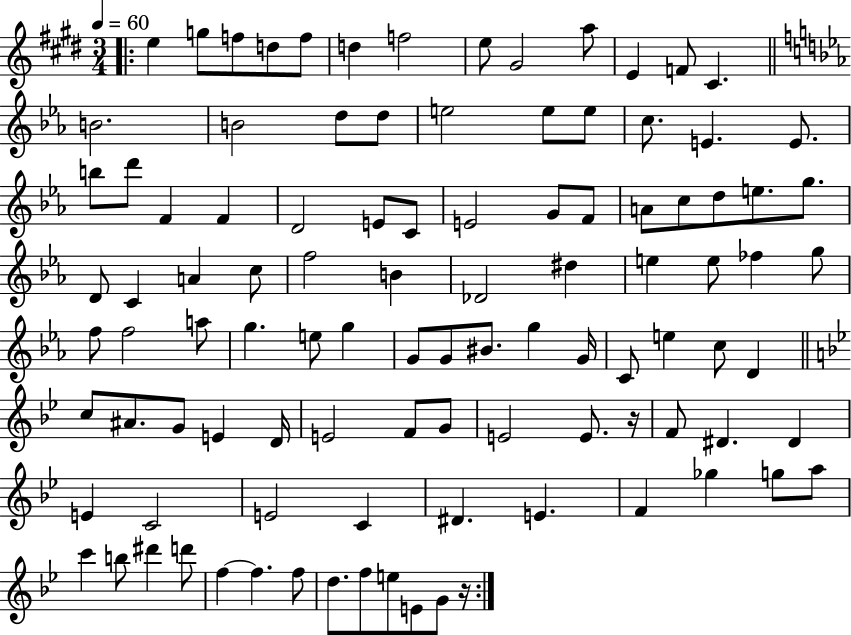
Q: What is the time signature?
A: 3/4